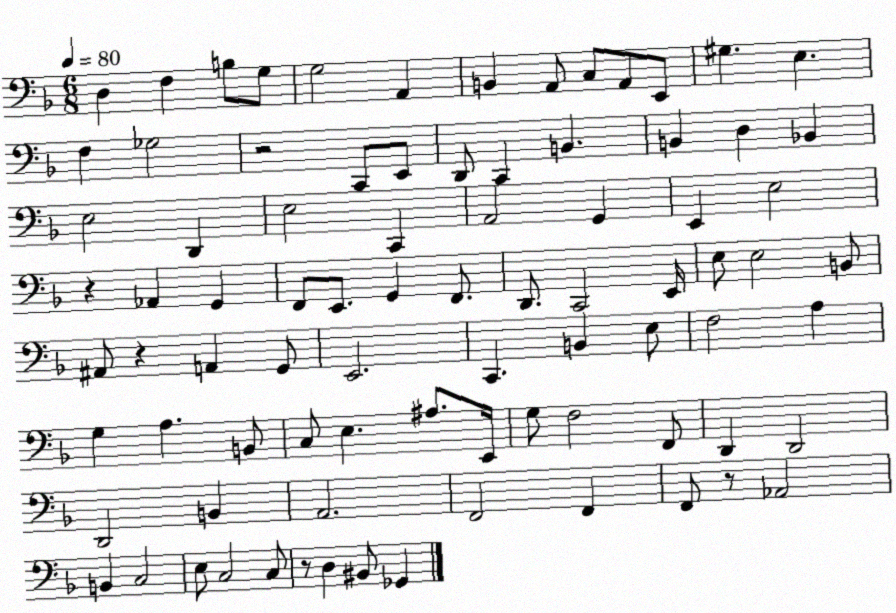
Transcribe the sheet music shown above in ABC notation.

X:1
T:
M:6/8
L:1/8
Q:1/4=80
K:F clef=bass
D,2 F,2 =B, G, | G,4 A,,2 | =B,,2 A,, C, A,, E,, | ^G,3 E,3 |
F,2 _G,4 | z4 C,, E,, | D,, C,,2 =B,,3 | =B,,2 D,2 _B,,2 |
E,4 D,,2 | E,4 C,,2 | A,,4 G,,2 | E,,2 E,4 |
z2 _A,,2 G,,2 | F,, E,,3/2 G,,2 F,,3/2 | D,,3/2 C,,4 E,,/2 | E, E,4 =B,, |
^A,, z2 =A,,2 G,, | E,,6 | C,,3 =B,,2 E, | F,4 A,2 |
G,2 A,3 =B,, | C, E,3 ^A,3/2 E,,/2 | G, F,4 F,, | D,,2 D,,4 |
D,,4 =B,,2 | A,,6 | F,,4 F,,2 | F,, z _A,,4 |
=B,,2 C,4 | E, C,4 C, | z D,2 ^B,, _G,,2 |]